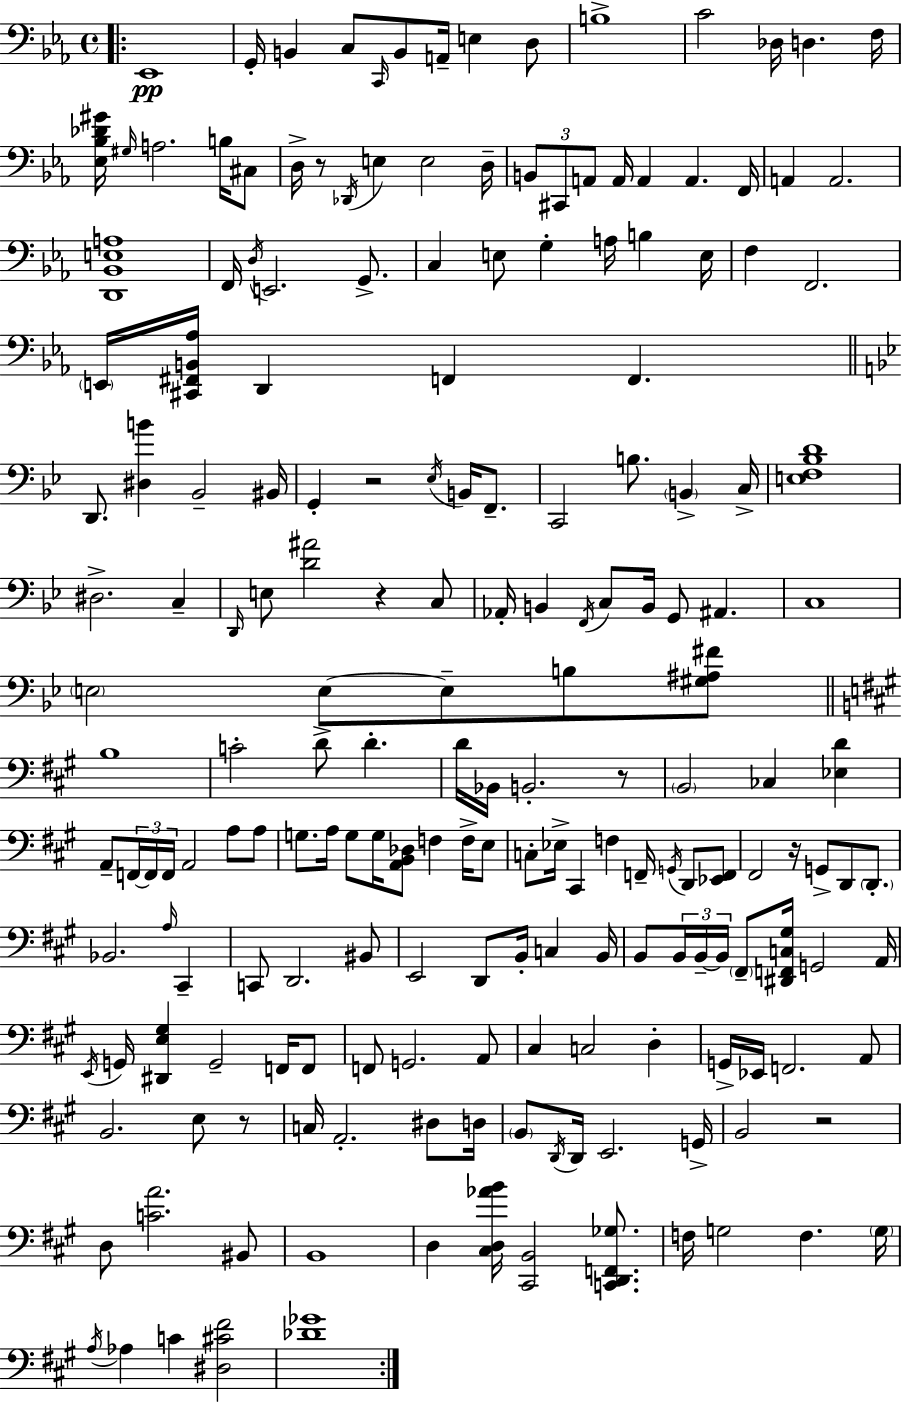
{
  \clef bass
  \time 4/4
  \defaultTimeSignature
  \key ees \major
  \repeat volta 2 { \bar ".|:" ees,1\pp | g,16-. b,4 c8 \grace { c,16 } b,8 a,16-- e4 d8 | b1-> | c'2 des16 d4. f16 | \break <ees bes des' gis'>16 \grace { gis16 } a2. b16 cis8 | d16-> r8 \acciaccatura { des,16 } e4 e2 d16-- | \tuplet 3/2 { b,8 cis,8 a,8 } a,16 a,4 a,4. f,16 | a,4 a,2. | \break <d, bes, e a>1 | f,16 \acciaccatura { d16 } e,2. g,8.-> | c4 e8 g4-. a16 b4 e16 | f4 f,2. | \break \parenthesize e,16 <cis, fis, b, aes>16 d,4 f,4 f,4. | \bar "||" \break \key bes \major d,8. <dis b'>4 bes,2-- bis,16 | g,4-. r2 \acciaccatura { ees16 } b,16 f,8.-- | c,2 b8. \parenthesize b,4-> c16-> | <e f bes d'>1 | \break dis2.-> c4-- | \grace { d,16 } e8 <d' ais'>2 r4 c8 | aes,16-. b,4 \acciaccatura { f,16 } c8 b,16 g,8 ais,4. | c1 | \break \parenthesize e2 e8~ e8-- b8 <gis ais fis'>8 | \bar "||" \break \key a \major b1 | c'2-. d'8-> d'4.-. | d'16 bes,16 b,2.-. r8 | \parenthesize b,2 ces4 <ees d'>4 | \break a,8-- \tuplet 3/2 { f,16~ f,16 f,16 } a,2 a8 a8 | g8. a16 g8 g16 <a, b, des>8 f4 f16-> e8 | c8-. ees16-> cis,4 f4 f,16-- \acciaccatura { g,16 } d,8 <ees, f,>8 | fis,2 r16 g,8-> d,8 \parenthesize d,8.-. | \break bes,2. \grace { a16 } cis,4-- | c,8 d,2. bis,8 | e,2 d,8 b,16-. c4 b,16 | b,8 \tuplet 3/2 { b,16 b,16--~ b,16 } \parenthesize fis,8-- <dis, f, c gis>16 g,2 a,16 | \break \acciaccatura { e,16 } g,16 <dis, e gis>4 g,2-- f,16 f,8 | f,8 g,2. a,8 | cis4 c2 d4-. | g,16-> ees,16 f,2. a,8 | \break b,2. e8 r8 | c16 a,2.-. dis8 d16 | \parenthesize b,8 \acciaccatura { d,16 } d,16 e,2. g,16-> | b,2 r2 | \break d8 <c' a'>2. bis,8 | b,1 | d4 <cis d aes' b'>16 <cis, b,>2 <c, d, f, ges>8. | f16 g2 f4. \parenthesize g16 | \break \acciaccatura { a16 } aes4 c'4 <dis cis' fis'>2 | <des' ges'>1 | }
}